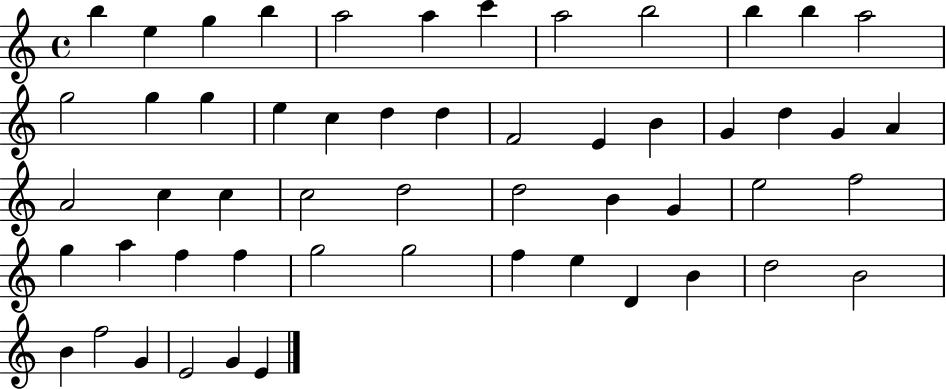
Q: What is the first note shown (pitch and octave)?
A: B5